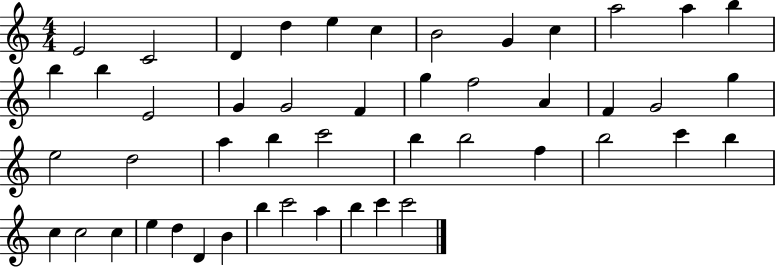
{
  \clef treble
  \numericTimeSignature
  \time 4/4
  \key c \major
  e'2 c'2 | d'4 d''4 e''4 c''4 | b'2 g'4 c''4 | a''2 a''4 b''4 | \break b''4 b''4 e'2 | g'4 g'2 f'4 | g''4 f''2 a'4 | f'4 g'2 g''4 | \break e''2 d''2 | a''4 b''4 c'''2 | b''4 b''2 f''4 | b''2 c'''4 b''4 | \break c''4 c''2 c''4 | e''4 d''4 d'4 b'4 | b''4 c'''2 a''4 | b''4 c'''4 c'''2 | \break \bar "|."
}